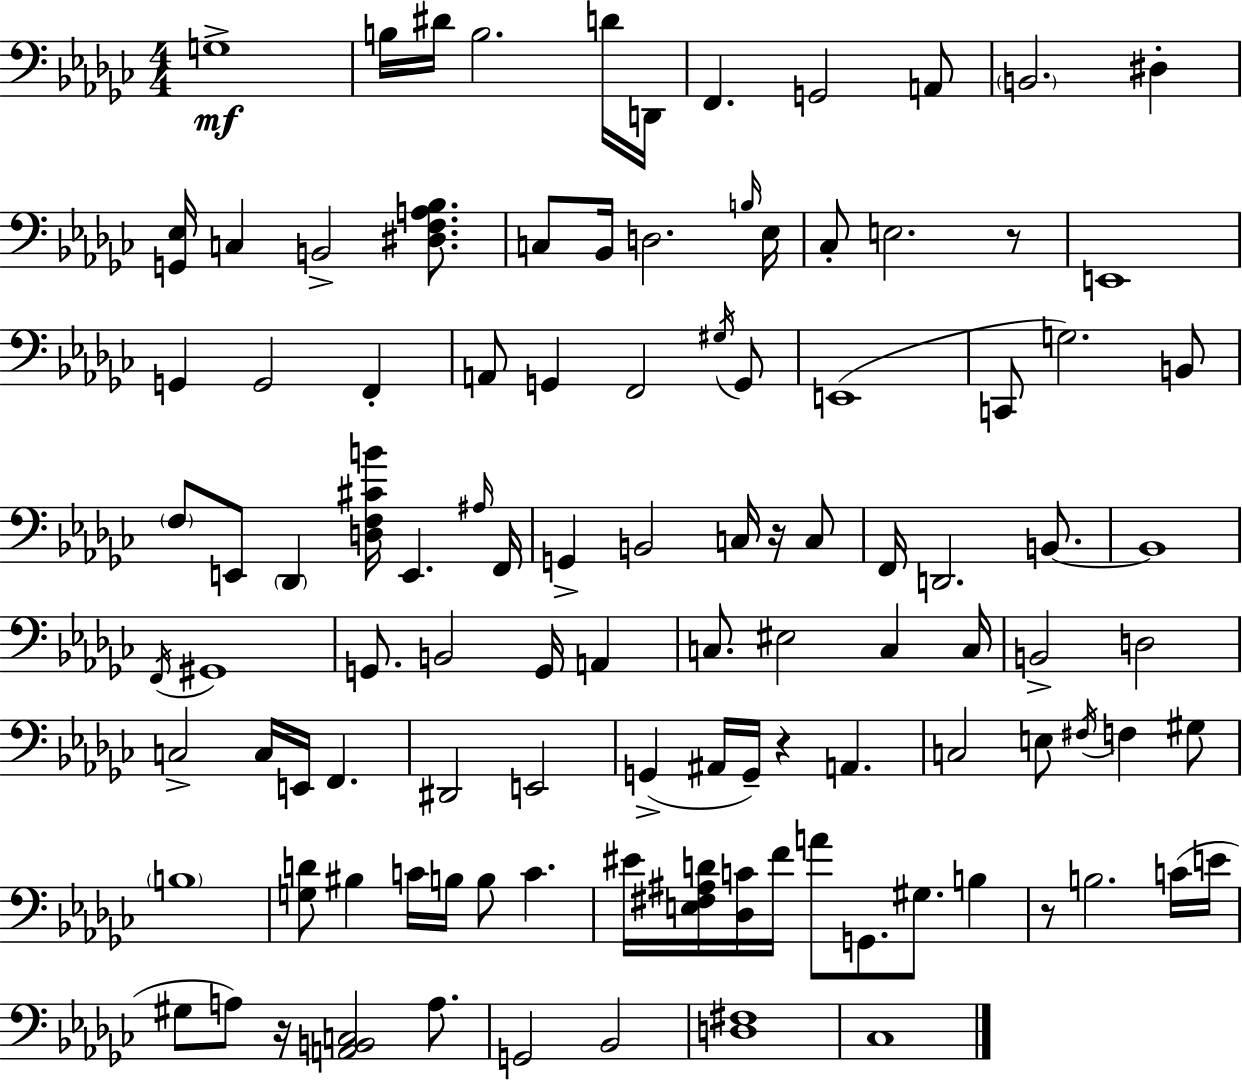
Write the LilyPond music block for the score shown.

{
  \clef bass
  \numericTimeSignature
  \time 4/4
  \key ees \minor
  g1->\mf | b16 dis'16 b2. d'16 d,16 | f,4. g,2 a,8 | \parenthesize b,2. dis4-. | \break <g, ees>16 c4 b,2-> <dis f a bes>8. | c8 bes,16 d2. \grace { b16 } ees16 | ces8-. e2. r8 | e,1 | \break g,4 g,2 f,4-. | a,8 g,4 f,2 \acciaccatura { gis16 } g,8 | e,1( | c,8 g2.) b,8 | \break \parenthesize f8 e,8 \parenthesize des,4 <d f cis' b'>16 e,4. \grace { ais16 } f,16 | g,4-> b,2 c16 r16 c8 | f,16 d,2. b,8.~ | b,1 | \break \acciaccatura { f,16 } gis,1 | g,8. b,2 g,16 a,4 | c8. eis2 c4 c16 | b,2-> d2 | \break c2-> c16 e,16 f,4. | dis,2 e,2 | g,4->( ais,16 g,16--) r4 a,4. | c2 e8 \acciaccatura { fis16 } f4 gis8 | \break \parenthesize b1 | <g d'>8 bis4 c'16 b16 b8 c'4. | eis'16 <e fis ais d'>16 <des c'>16 f'16 a'8 g,8. gis8. b4 | r8 b2. c'16( e'16 | \break gis8 a8) r16 <a, b, c>2 a8. | g,2 bes,2 | <d fis>1 | ces1 | \break \bar "|."
}